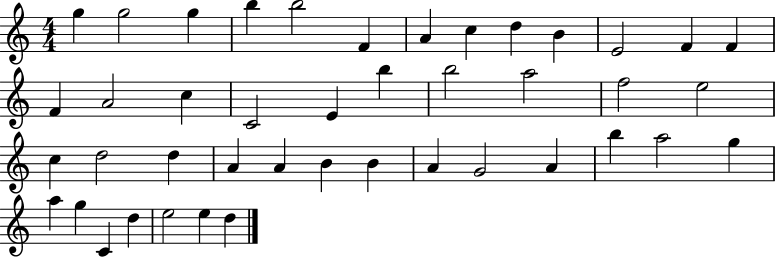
G5/q G5/h G5/q B5/q B5/h F4/q A4/q C5/q D5/q B4/q E4/h F4/q F4/q F4/q A4/h C5/q C4/h E4/q B5/q B5/h A5/h F5/h E5/h C5/q D5/h D5/q A4/q A4/q B4/q B4/q A4/q G4/h A4/q B5/q A5/h G5/q A5/q G5/q C4/q D5/q E5/h E5/q D5/q